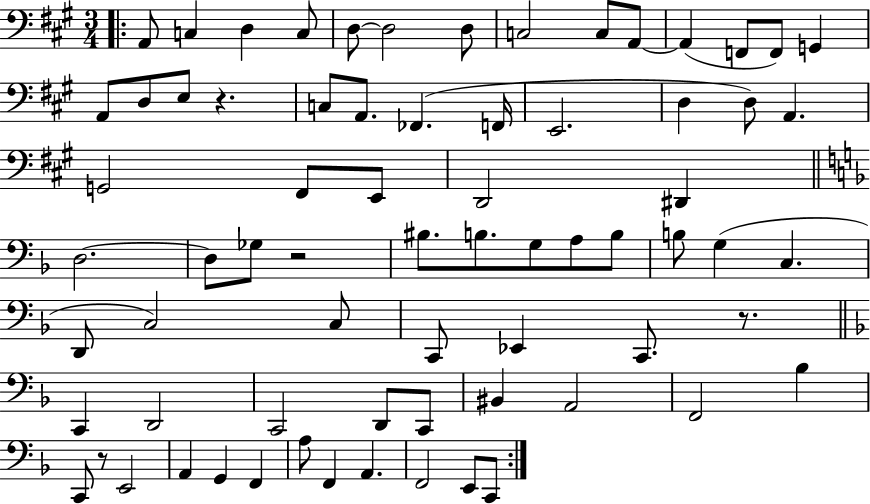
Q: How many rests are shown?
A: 4